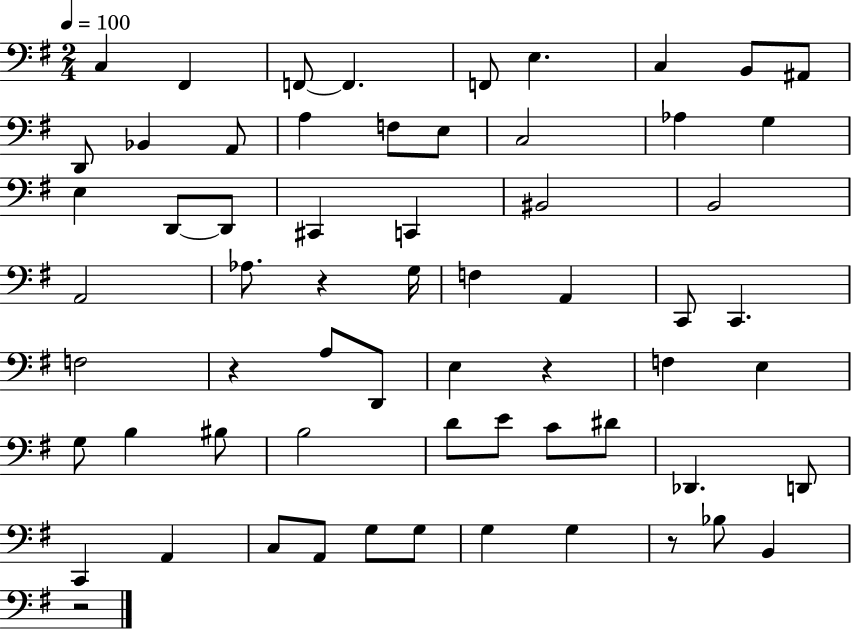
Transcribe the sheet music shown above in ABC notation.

X:1
T:
M:2/4
L:1/8
Q:1/4=100
K:G clef=bass
C,2 F,,2 | =F,,- =F,,3 | =F,, E,3 | C,2 B,, ^A,, |
D,, _B,,2 A,, | A,2 =F, E, | C,4 | _A,2 G,2 |
E,2 D,,- D,, | ^C,,2 =C,,2 | ^B,,4 | B,,4 |
A,,4 | _A,3/2 z2 G,/2 | =F,2 A,,2 | C,, C,,3 |
=F,4 | z2 A, D,, | E,2 z2 | =F,2 E,2 |
G, B,2 ^B, | B,4 | D E C ^D | _D,,3 =D,, |
C,,2 A,,2 | C, A,, G, G, | G,2 G,2 | z _B, =B,,2 |
z4 |]